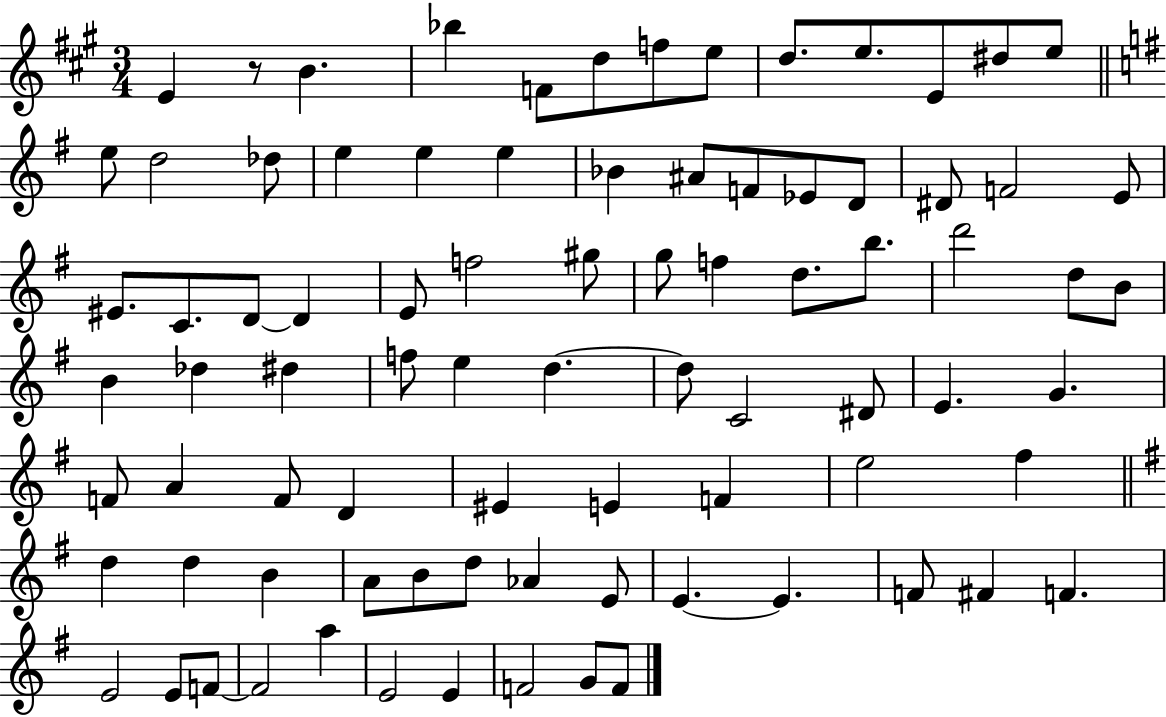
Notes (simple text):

E4/q R/e B4/q. Bb5/q F4/e D5/e F5/e E5/e D5/e. E5/e. E4/e D#5/e E5/e E5/e D5/h Db5/e E5/q E5/q E5/q Bb4/q A#4/e F4/e Eb4/e D4/e D#4/e F4/h E4/e E#4/e. C4/e. D4/e D4/q E4/e F5/h G#5/e G5/e F5/q D5/e. B5/e. D6/h D5/e B4/e B4/q Db5/q D#5/q F5/e E5/q D5/q. D5/e C4/h D#4/e E4/q. G4/q. F4/e A4/q F4/e D4/q E#4/q E4/q F4/q E5/h F#5/q D5/q D5/q B4/q A4/e B4/e D5/e Ab4/q E4/e E4/q. E4/q. F4/e F#4/q F4/q. E4/h E4/e F4/e F4/h A5/q E4/h E4/q F4/h G4/e F4/e